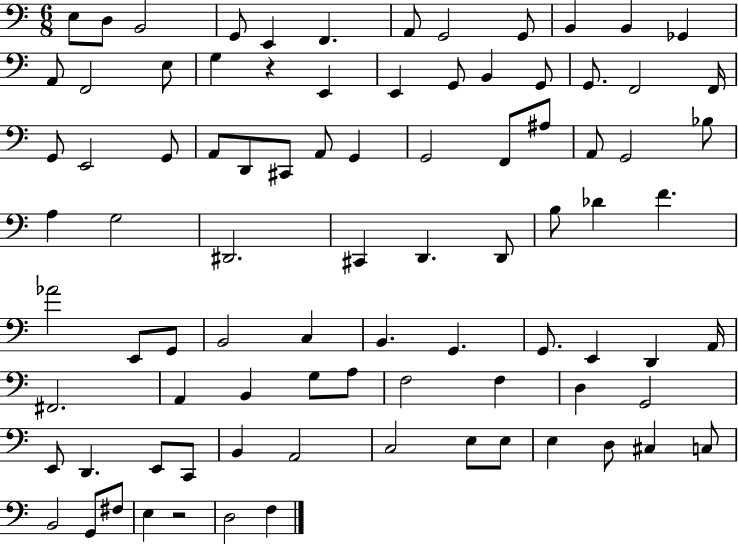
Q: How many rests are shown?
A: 2